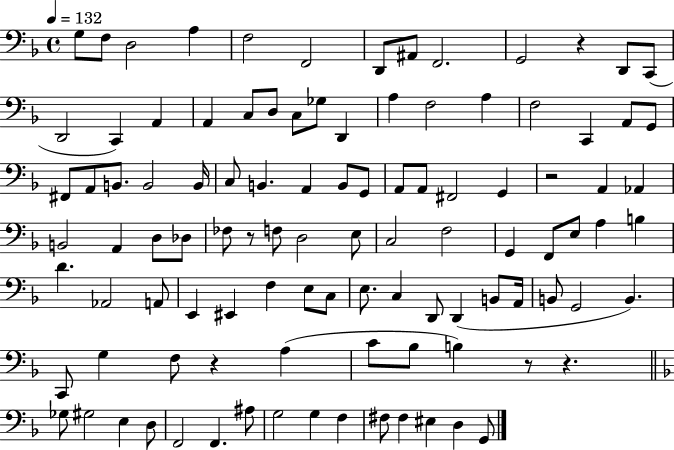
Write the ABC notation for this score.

X:1
T:
M:C
L:1/8
Q:1/4=132
K:F clef=bass
G, F, D,4 A,2 | F,4 F,,4 | D,, ^A,, F,,6 | G,,4 z2 D,, (C,, |
D,,4 C,,2) A,,2 | A,,2 C, D, C, _G, D,,2 | A,2 F,4 A,2 | F,4 C,,2 A,, G,, |
^F,, A,, =B,,3/2 =B,,4 =B,,/2 | C, =B,,3 A,,2 =B,, G,, | A,, A,, ^F,,4 G,,2 | z4 A,,2 _A,,2 |
=B,,4 A,,2 D, _D, | _F, z =F, D,4 E, | C,4 F,4 | G,,2 F,, E, A,2 =B,2 |
D3 _A,,4 =A,, | E,,2 ^E,,2 F,2 =E, C, | E,3/2 C,2 D,, (D,,2 =B,, A,,/2 | =B,, G,,4 =B,,3) |
C,, G,2 F, z2 (A,2 | C B, =B,2) z z3 ||
K:F clef=bass
_G, ^G,4 E,2 D, | F,,4 F,,3 ^A, | G,4 G,2 F,2 | ^F, ^F,2 ^E,2 D,2 G,, |]